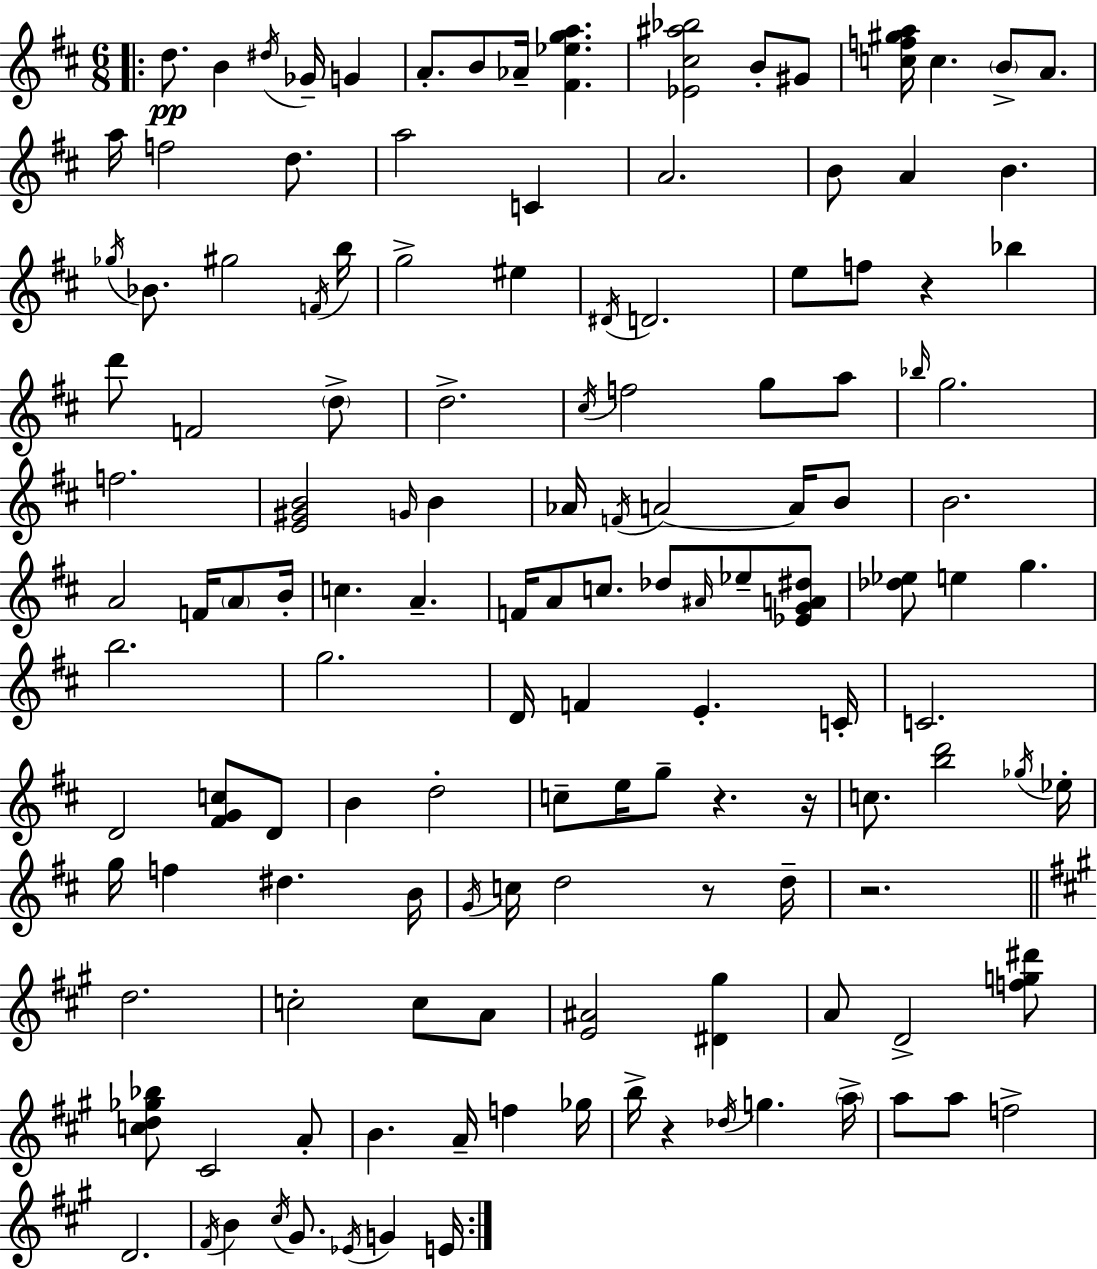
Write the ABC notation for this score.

X:1
T:
M:6/8
L:1/8
K:D
|: !pp!d3/2 B2 {/^d/2} !tenuto!_G/2 =G2 | .A3/2 B !tenuto!_A/2 [F_eg=a]3 | [_Ec^a_b]4 .=B ^G | [=c=f^ga]/2 =c3 !accent!B A3/2 |
a/2 =f4 d3/2 | a4 =C2 | A6 | B A2 B3 |
{/_g/2} _B3/2 ^g4 {/=F/2} =b/2 | !accent!g4 ^e2 | {/^D/2} =D6 | e =f z2 _b2 |
d' =F4 !accent!d | !accent!d6 | {/c/2} =f4 g a | {_b/2} g6 |
=f6 | [E^GB]4 {=G/2} B2 | _A/2 {/=F/2} =A4- =A/2 B | B6 |
A4 =F/2 A .B/2 | =c3 !tenuto!A3 | =F/2 A =c3/2 _d {^A/2} !tenuto!_e [_EG=A^d] | [_d_e] =e2 g3 |
b6 | g6 | D/2 =F2 .E3 .=C/2 | =C6 |
D4 [FG=c] D | B2 .d4 | !tenuto!=c e/2 !tenuto!g z3 z/2 | =c3/2 [bd']4 {/_g/2} ._e/2 |
g/2 =f2 ^d3 B/2 | {/G/2} =c/2 d4 z !tenuto!d/2 | z6 ||
K:A
d6 | .=c4 =c A | [E^A]4 [^Dg]2 | A !accent!D4 [=f=g^d'] |
[=cd_g_b] ^C4 .A | B3 !tenuto!A/2 =f2 _g/2 | !accent!b/2 z2 {/_d/2} =g3 !accent!a/2 | a a !accent!=f4 |
D6 | {/F/2} B2 {/c/2} G3/2 {/_E/2} =G2 =E/2 :|